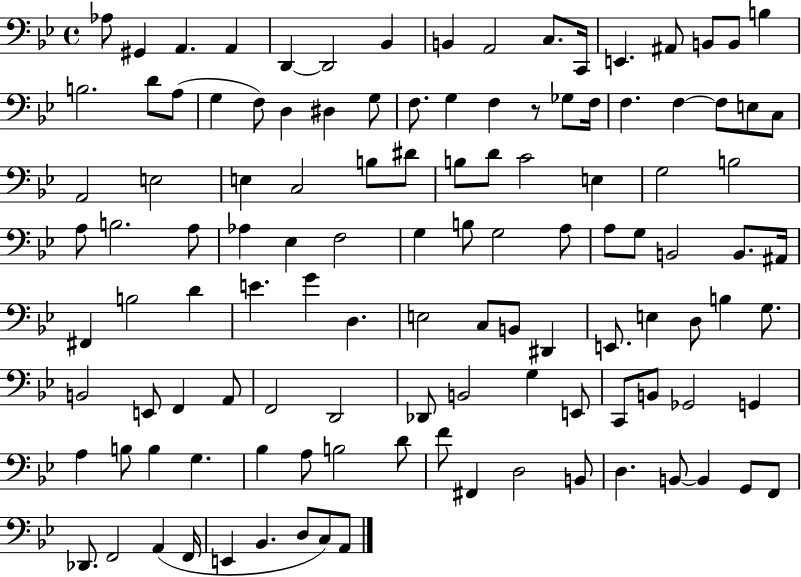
X:1
T:
M:C
L:1/8
K:Bb clef=bass
_A, ^G,,2 =A,,3 =A,,2 | D,,2- D,,4 B,,2 | =B,,2 A,,4 C,3/2 C,,/2 | =E,,3 ^A,, =B,, =B,, =B,2 |
=B,6 D (A, | G,2 F,) D,2 ^D,2 G, | F,3/2 G,2 F,2 z _G, F,/2 | F,3 F,2- F, =E, C, |
A,,4 =E,4 | =E,2 C,4 =B, ^D | =B, D C4 =E,2 | G,4 =B,4 |
A, =B,6 A, | _A,2 E,2 F,4 | G,2 =B, G,4 A, | A, G, =B,,4 =B,,3/2 ^A,,/2 |
^F,,2 =B,4 D2 | =E3 G2 D,3 | =E,4 C, =B,, ^D,,2 | =E,,3/2 =E,2 D, =B,2 G,3/2 |
=B,,4 =E,, F,,2 A,, | F,,4 D,,4 | _D,, =B,,4 G,2 =E,, | C,, =B,, _G,,4 =G,,2 |
A,2 =B, =B,2 G,3 | B,2 A, =B,4 D | F ^F,,2 D,4 =B,, | D,3 =B,,- =B,,2 G,, F,, |
_D,,3/2 F,,4 (A,,2 F,,/2 | =E,,2 B,,3 D, C,) A,, |]